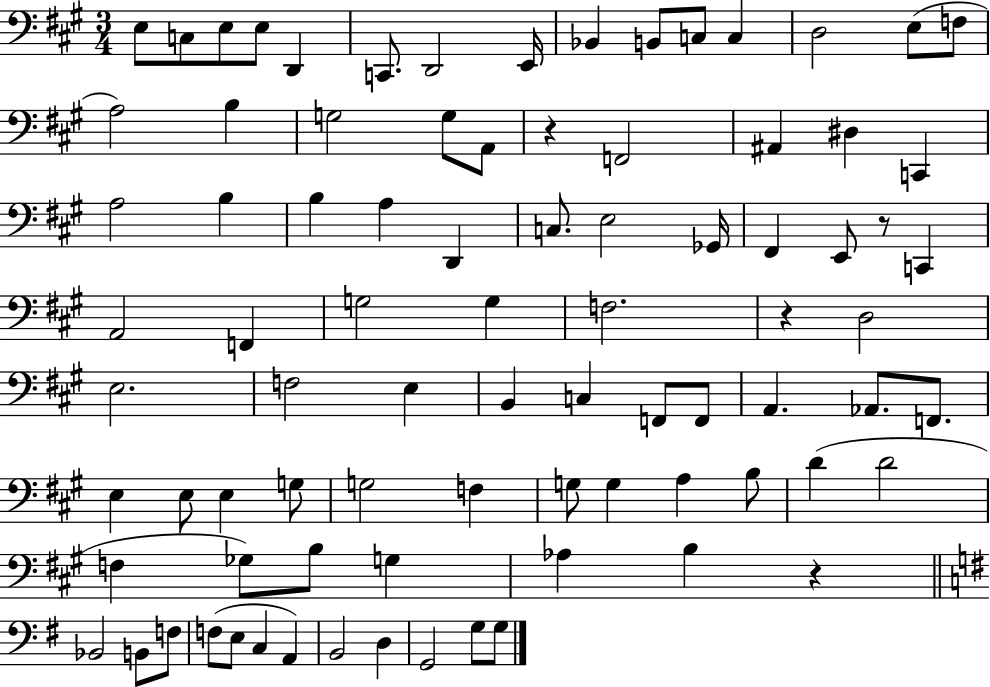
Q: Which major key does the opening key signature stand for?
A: A major